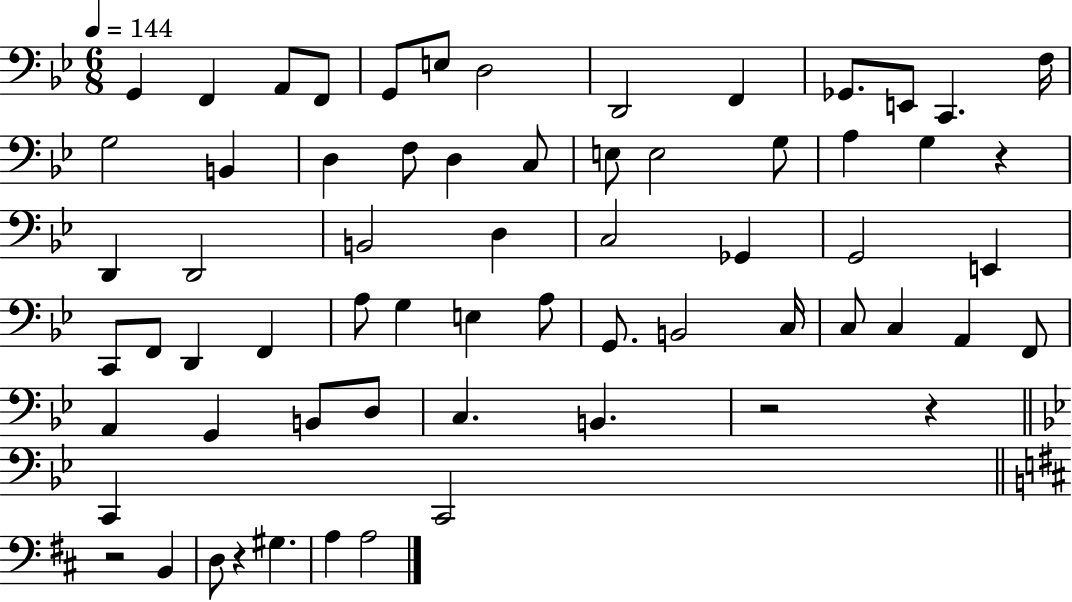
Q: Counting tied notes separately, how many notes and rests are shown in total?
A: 65